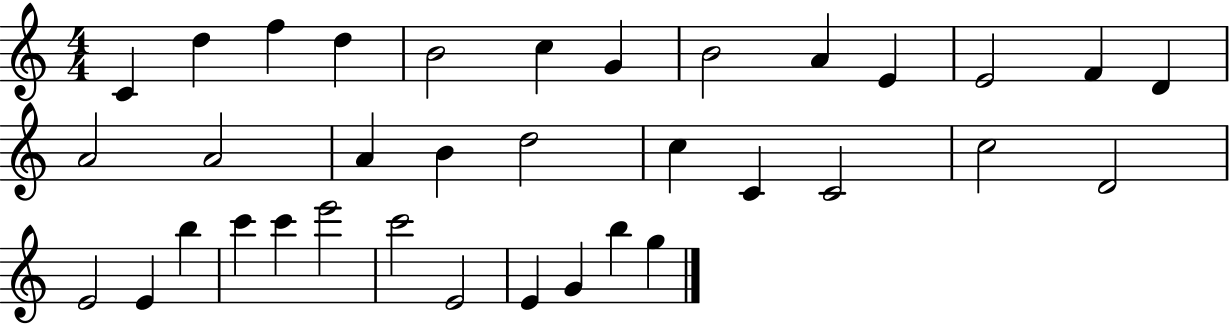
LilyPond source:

{
  \clef treble
  \numericTimeSignature
  \time 4/4
  \key c \major
  c'4 d''4 f''4 d''4 | b'2 c''4 g'4 | b'2 a'4 e'4 | e'2 f'4 d'4 | \break a'2 a'2 | a'4 b'4 d''2 | c''4 c'4 c'2 | c''2 d'2 | \break e'2 e'4 b''4 | c'''4 c'''4 e'''2 | c'''2 e'2 | e'4 g'4 b''4 g''4 | \break \bar "|."
}